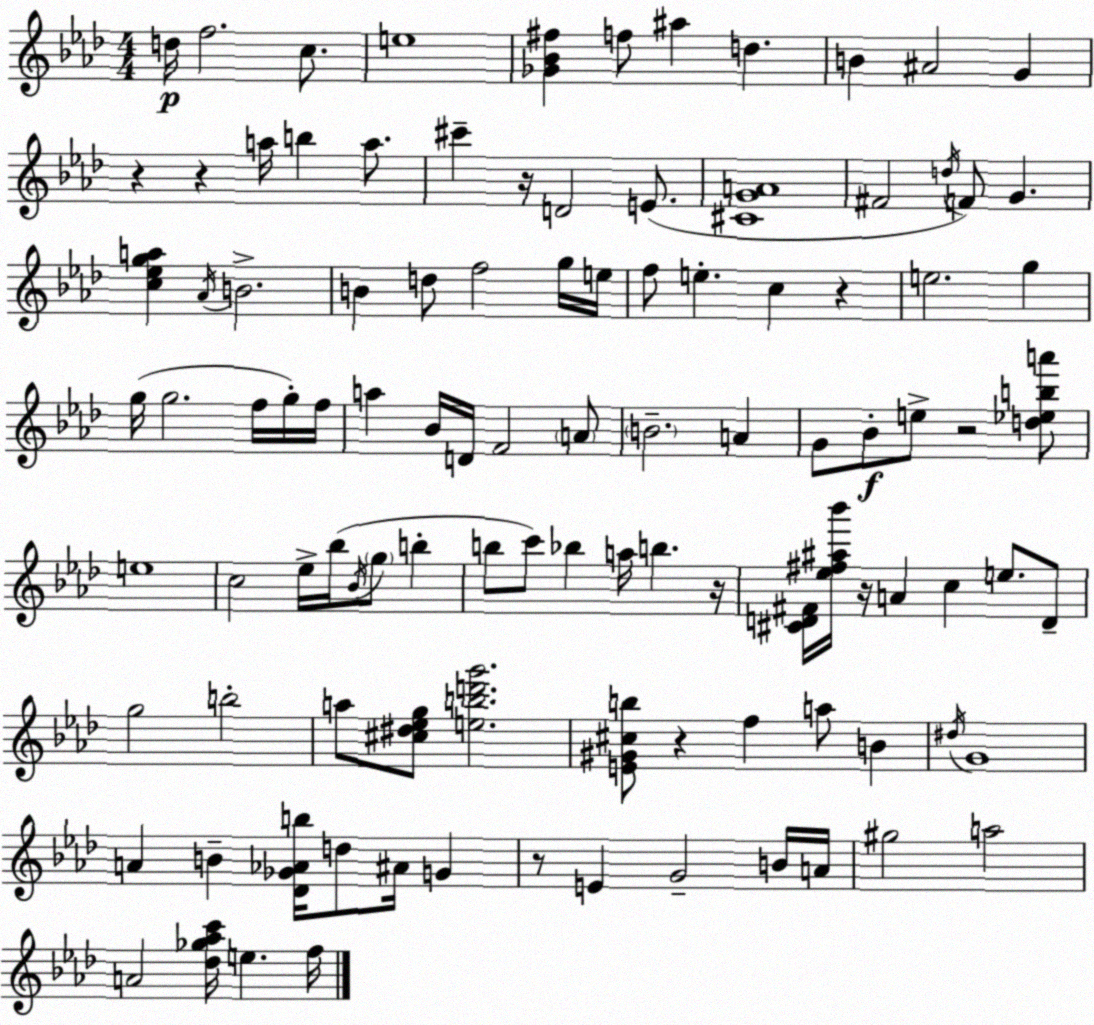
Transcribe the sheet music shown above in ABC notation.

X:1
T:
M:4/4
L:1/8
K:Ab
!p!=d/2 f6 c3/2 | =e8 | [_GB^f]2 =f ^a2 =d3 | =B2 ^A4 G2 |
z2 z2 =a/2 =b2 =a3/2 | !tenuto!^c'2 z/2 =D4 (=E3/2 | [^CG=A]8 | ^F4 {/=d/2} =F) G3 |
[ceg=a]2 {/_A/2} !accent!=B6 | =B2 =d f4 g/2 =e/2 | f .=e3 c2 z2 | =e6 g2 |
(g/2 g6 f/2 .g/2) f/2 | =a2 B/2 =D/2 F4 =A | !tenuto!=B6 =A2 | G !f!.B !accent!=e z4 [=d_e=b=a'] |
=e8 | c4 !accent!e/2 (b/2 {/B/2} g .=b2 | =b c') _b2 =a/2 =b3 z/2 | [^C=D^F]/2 [e^f^ab']/2 z/2 =A2 =c2 =e3/2 !tenuto!=D |
g4 .=b4 | =a [^c^deg] [=e=b=d'g']6 | [=E^G^c=b] z2 f2 =a =B2 | {/^d/2} G8 |
=A2 !tenuto!=B2 [D_G_A=b]/2 =d ^A/2 =G2 | z =E2 !tenuto!G4 =B/2 =A/2 | ^g4 =a4 | =A4 [d_g_ac']/2 =e3 f/2 |]